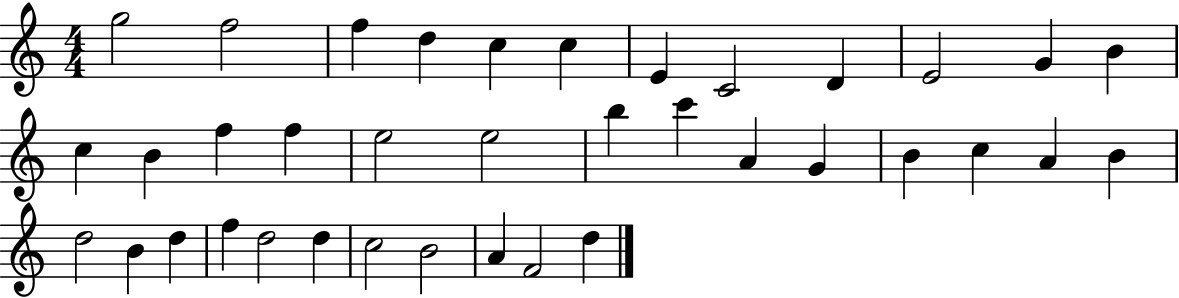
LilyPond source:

{
  \clef treble
  \numericTimeSignature
  \time 4/4
  \key c \major
  g''2 f''2 | f''4 d''4 c''4 c''4 | e'4 c'2 d'4 | e'2 g'4 b'4 | \break c''4 b'4 f''4 f''4 | e''2 e''2 | b''4 c'''4 a'4 g'4 | b'4 c''4 a'4 b'4 | \break d''2 b'4 d''4 | f''4 d''2 d''4 | c''2 b'2 | a'4 f'2 d''4 | \break \bar "|."
}